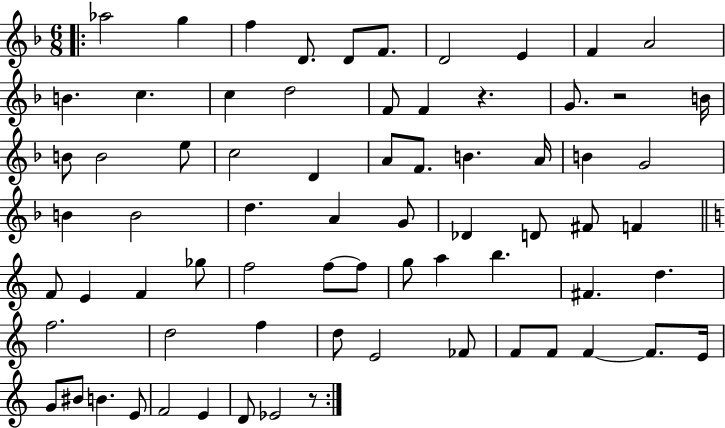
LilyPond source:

{
  \clef treble
  \numericTimeSignature
  \time 6/8
  \key f \major
  \repeat volta 2 { \bar ".|:" aes''2 g''4 | f''4 d'8. d'8 f'8. | d'2 e'4 | f'4 a'2 | \break b'4. c''4. | c''4 d''2 | f'8 f'4 r4. | g'8. r2 b'16 | \break b'8 b'2 e''8 | c''2 d'4 | a'8 f'8. b'4. a'16 | b'4 g'2 | \break b'4 b'2 | d''4. a'4 g'8 | des'4 d'8 fis'8 f'4 | \bar "||" \break \key c \major f'8 e'4 f'4 ges''8 | f''2 f''8~ f''8 | g''8 a''4 b''4. | fis'4. d''4. | \break f''2. | d''2 f''4 | d''8 e'2 fes'8 | f'8 f'8 f'4~ f'8. e'16 | \break g'8 bis'8 b'4. e'8 | f'2 e'4 | d'8 ees'2 r8 | }
}